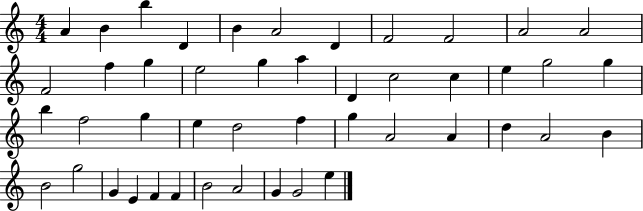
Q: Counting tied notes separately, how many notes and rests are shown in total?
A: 46